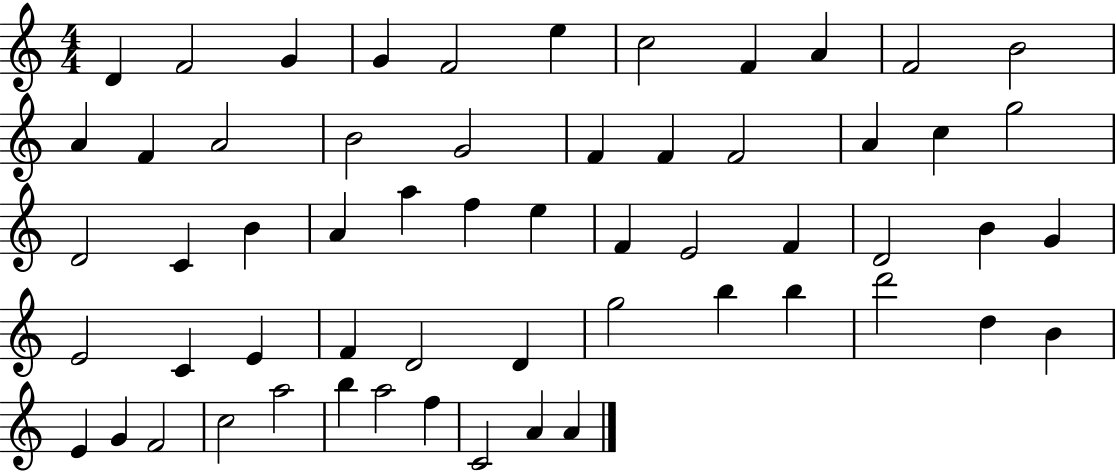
X:1
T:
M:4/4
L:1/8
K:C
D2 F4 G2 | G2 F4 e2 | c4 F2 A2 | F4 B4 |
A2 F2 A4 | B4 G4 | F2 F2 F4 | A2 c2 g4 |
D4 C2 B2 | A2 a2 f2 e2 | F2 E4 F2 | D4 B2 G2 |
E4 C2 E2 | F2 D4 D2 | g4 b2 b2 | d'4 d2 B2 |
E2 G2 F4 | c4 a4 | b2 a4 f2 | C4 A2 A2 |]